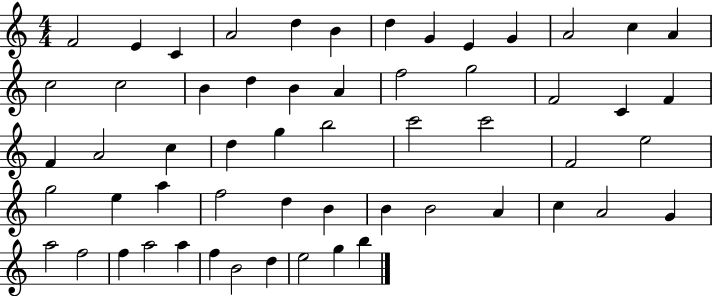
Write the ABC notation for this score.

X:1
T:
M:4/4
L:1/8
K:C
F4 E2 C2 | A4 d2 B2 | d2 G2 E2 G2 | A4 c2 A2 |
c4 c4 | B2 d2 B2 A2 | f4 g4 | F4 C2 F2 |
F2 A4 c2 | d2 g2 b4 | c'4 c'4 | F4 e4 |
g4 e2 a2 | f4 d2 B2 | B2 B4 A2 | c2 A4 G2 |
a4 f4 | f2 a4 a2 | f2 B4 d2 | e4 g2 b2 |]